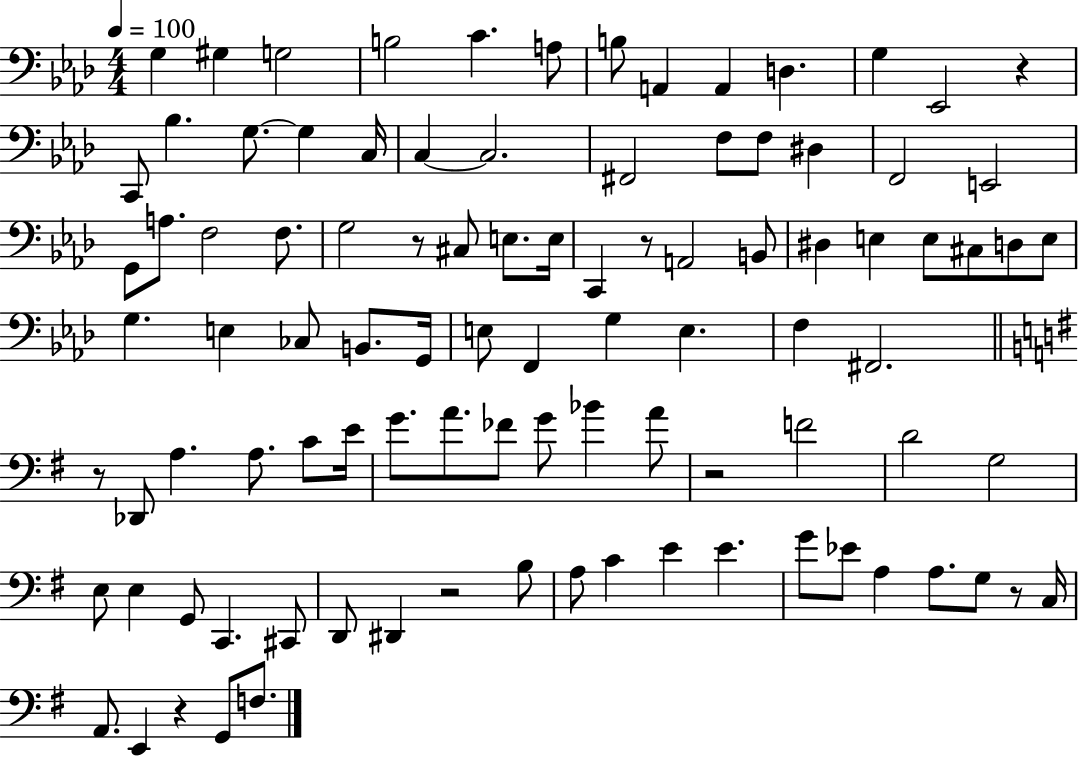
{
  \clef bass
  \numericTimeSignature
  \time 4/4
  \key aes \major
  \tempo 4 = 100
  g4 gis4 g2 | b2 c'4. a8 | b8 a,4 a,4 d4. | g4 ees,2 r4 | \break c,8 bes4. g8.~ g4 c16 | c4~ c2. | fis,2 f8 f8 dis4 | f,2 e,2 | \break g,8 a8. f2 f8. | g2 r8 cis8 e8. e16 | c,4 r8 a,2 b,8 | dis4 e4 e8 cis8 d8 e8 | \break g4. e4 ces8 b,8. g,16 | e8 f,4 g4 e4. | f4 fis,2. | \bar "||" \break \key g \major r8 des,8 a4. a8. c'8 e'16 | g'8. a'8. fes'8 g'8 bes'4 a'8 | r2 f'2 | d'2 g2 | \break e8 e4 g,8 c,4. cis,8 | d,8 dis,4 r2 b8 | a8 c'4 e'4 e'4. | g'8 ees'8 a4 a8. g8 r8 c16 | \break a,8. e,4 r4 g,8 f8. | \bar "|."
}